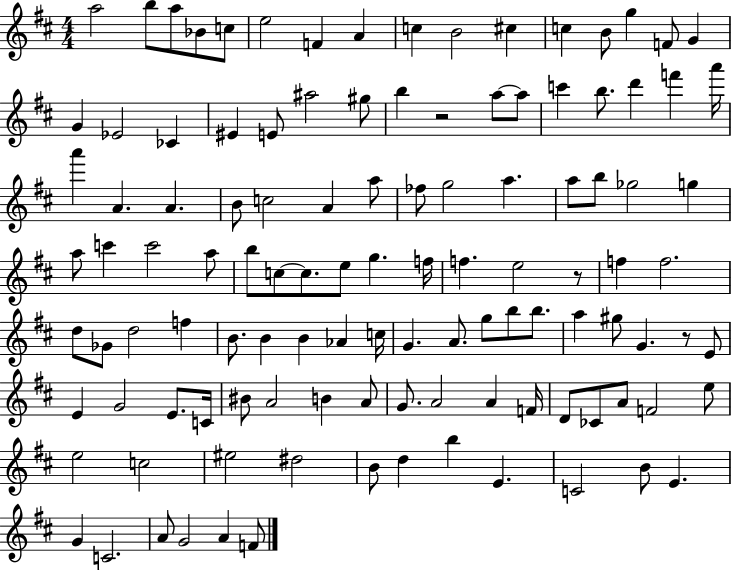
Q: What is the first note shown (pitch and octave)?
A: A5